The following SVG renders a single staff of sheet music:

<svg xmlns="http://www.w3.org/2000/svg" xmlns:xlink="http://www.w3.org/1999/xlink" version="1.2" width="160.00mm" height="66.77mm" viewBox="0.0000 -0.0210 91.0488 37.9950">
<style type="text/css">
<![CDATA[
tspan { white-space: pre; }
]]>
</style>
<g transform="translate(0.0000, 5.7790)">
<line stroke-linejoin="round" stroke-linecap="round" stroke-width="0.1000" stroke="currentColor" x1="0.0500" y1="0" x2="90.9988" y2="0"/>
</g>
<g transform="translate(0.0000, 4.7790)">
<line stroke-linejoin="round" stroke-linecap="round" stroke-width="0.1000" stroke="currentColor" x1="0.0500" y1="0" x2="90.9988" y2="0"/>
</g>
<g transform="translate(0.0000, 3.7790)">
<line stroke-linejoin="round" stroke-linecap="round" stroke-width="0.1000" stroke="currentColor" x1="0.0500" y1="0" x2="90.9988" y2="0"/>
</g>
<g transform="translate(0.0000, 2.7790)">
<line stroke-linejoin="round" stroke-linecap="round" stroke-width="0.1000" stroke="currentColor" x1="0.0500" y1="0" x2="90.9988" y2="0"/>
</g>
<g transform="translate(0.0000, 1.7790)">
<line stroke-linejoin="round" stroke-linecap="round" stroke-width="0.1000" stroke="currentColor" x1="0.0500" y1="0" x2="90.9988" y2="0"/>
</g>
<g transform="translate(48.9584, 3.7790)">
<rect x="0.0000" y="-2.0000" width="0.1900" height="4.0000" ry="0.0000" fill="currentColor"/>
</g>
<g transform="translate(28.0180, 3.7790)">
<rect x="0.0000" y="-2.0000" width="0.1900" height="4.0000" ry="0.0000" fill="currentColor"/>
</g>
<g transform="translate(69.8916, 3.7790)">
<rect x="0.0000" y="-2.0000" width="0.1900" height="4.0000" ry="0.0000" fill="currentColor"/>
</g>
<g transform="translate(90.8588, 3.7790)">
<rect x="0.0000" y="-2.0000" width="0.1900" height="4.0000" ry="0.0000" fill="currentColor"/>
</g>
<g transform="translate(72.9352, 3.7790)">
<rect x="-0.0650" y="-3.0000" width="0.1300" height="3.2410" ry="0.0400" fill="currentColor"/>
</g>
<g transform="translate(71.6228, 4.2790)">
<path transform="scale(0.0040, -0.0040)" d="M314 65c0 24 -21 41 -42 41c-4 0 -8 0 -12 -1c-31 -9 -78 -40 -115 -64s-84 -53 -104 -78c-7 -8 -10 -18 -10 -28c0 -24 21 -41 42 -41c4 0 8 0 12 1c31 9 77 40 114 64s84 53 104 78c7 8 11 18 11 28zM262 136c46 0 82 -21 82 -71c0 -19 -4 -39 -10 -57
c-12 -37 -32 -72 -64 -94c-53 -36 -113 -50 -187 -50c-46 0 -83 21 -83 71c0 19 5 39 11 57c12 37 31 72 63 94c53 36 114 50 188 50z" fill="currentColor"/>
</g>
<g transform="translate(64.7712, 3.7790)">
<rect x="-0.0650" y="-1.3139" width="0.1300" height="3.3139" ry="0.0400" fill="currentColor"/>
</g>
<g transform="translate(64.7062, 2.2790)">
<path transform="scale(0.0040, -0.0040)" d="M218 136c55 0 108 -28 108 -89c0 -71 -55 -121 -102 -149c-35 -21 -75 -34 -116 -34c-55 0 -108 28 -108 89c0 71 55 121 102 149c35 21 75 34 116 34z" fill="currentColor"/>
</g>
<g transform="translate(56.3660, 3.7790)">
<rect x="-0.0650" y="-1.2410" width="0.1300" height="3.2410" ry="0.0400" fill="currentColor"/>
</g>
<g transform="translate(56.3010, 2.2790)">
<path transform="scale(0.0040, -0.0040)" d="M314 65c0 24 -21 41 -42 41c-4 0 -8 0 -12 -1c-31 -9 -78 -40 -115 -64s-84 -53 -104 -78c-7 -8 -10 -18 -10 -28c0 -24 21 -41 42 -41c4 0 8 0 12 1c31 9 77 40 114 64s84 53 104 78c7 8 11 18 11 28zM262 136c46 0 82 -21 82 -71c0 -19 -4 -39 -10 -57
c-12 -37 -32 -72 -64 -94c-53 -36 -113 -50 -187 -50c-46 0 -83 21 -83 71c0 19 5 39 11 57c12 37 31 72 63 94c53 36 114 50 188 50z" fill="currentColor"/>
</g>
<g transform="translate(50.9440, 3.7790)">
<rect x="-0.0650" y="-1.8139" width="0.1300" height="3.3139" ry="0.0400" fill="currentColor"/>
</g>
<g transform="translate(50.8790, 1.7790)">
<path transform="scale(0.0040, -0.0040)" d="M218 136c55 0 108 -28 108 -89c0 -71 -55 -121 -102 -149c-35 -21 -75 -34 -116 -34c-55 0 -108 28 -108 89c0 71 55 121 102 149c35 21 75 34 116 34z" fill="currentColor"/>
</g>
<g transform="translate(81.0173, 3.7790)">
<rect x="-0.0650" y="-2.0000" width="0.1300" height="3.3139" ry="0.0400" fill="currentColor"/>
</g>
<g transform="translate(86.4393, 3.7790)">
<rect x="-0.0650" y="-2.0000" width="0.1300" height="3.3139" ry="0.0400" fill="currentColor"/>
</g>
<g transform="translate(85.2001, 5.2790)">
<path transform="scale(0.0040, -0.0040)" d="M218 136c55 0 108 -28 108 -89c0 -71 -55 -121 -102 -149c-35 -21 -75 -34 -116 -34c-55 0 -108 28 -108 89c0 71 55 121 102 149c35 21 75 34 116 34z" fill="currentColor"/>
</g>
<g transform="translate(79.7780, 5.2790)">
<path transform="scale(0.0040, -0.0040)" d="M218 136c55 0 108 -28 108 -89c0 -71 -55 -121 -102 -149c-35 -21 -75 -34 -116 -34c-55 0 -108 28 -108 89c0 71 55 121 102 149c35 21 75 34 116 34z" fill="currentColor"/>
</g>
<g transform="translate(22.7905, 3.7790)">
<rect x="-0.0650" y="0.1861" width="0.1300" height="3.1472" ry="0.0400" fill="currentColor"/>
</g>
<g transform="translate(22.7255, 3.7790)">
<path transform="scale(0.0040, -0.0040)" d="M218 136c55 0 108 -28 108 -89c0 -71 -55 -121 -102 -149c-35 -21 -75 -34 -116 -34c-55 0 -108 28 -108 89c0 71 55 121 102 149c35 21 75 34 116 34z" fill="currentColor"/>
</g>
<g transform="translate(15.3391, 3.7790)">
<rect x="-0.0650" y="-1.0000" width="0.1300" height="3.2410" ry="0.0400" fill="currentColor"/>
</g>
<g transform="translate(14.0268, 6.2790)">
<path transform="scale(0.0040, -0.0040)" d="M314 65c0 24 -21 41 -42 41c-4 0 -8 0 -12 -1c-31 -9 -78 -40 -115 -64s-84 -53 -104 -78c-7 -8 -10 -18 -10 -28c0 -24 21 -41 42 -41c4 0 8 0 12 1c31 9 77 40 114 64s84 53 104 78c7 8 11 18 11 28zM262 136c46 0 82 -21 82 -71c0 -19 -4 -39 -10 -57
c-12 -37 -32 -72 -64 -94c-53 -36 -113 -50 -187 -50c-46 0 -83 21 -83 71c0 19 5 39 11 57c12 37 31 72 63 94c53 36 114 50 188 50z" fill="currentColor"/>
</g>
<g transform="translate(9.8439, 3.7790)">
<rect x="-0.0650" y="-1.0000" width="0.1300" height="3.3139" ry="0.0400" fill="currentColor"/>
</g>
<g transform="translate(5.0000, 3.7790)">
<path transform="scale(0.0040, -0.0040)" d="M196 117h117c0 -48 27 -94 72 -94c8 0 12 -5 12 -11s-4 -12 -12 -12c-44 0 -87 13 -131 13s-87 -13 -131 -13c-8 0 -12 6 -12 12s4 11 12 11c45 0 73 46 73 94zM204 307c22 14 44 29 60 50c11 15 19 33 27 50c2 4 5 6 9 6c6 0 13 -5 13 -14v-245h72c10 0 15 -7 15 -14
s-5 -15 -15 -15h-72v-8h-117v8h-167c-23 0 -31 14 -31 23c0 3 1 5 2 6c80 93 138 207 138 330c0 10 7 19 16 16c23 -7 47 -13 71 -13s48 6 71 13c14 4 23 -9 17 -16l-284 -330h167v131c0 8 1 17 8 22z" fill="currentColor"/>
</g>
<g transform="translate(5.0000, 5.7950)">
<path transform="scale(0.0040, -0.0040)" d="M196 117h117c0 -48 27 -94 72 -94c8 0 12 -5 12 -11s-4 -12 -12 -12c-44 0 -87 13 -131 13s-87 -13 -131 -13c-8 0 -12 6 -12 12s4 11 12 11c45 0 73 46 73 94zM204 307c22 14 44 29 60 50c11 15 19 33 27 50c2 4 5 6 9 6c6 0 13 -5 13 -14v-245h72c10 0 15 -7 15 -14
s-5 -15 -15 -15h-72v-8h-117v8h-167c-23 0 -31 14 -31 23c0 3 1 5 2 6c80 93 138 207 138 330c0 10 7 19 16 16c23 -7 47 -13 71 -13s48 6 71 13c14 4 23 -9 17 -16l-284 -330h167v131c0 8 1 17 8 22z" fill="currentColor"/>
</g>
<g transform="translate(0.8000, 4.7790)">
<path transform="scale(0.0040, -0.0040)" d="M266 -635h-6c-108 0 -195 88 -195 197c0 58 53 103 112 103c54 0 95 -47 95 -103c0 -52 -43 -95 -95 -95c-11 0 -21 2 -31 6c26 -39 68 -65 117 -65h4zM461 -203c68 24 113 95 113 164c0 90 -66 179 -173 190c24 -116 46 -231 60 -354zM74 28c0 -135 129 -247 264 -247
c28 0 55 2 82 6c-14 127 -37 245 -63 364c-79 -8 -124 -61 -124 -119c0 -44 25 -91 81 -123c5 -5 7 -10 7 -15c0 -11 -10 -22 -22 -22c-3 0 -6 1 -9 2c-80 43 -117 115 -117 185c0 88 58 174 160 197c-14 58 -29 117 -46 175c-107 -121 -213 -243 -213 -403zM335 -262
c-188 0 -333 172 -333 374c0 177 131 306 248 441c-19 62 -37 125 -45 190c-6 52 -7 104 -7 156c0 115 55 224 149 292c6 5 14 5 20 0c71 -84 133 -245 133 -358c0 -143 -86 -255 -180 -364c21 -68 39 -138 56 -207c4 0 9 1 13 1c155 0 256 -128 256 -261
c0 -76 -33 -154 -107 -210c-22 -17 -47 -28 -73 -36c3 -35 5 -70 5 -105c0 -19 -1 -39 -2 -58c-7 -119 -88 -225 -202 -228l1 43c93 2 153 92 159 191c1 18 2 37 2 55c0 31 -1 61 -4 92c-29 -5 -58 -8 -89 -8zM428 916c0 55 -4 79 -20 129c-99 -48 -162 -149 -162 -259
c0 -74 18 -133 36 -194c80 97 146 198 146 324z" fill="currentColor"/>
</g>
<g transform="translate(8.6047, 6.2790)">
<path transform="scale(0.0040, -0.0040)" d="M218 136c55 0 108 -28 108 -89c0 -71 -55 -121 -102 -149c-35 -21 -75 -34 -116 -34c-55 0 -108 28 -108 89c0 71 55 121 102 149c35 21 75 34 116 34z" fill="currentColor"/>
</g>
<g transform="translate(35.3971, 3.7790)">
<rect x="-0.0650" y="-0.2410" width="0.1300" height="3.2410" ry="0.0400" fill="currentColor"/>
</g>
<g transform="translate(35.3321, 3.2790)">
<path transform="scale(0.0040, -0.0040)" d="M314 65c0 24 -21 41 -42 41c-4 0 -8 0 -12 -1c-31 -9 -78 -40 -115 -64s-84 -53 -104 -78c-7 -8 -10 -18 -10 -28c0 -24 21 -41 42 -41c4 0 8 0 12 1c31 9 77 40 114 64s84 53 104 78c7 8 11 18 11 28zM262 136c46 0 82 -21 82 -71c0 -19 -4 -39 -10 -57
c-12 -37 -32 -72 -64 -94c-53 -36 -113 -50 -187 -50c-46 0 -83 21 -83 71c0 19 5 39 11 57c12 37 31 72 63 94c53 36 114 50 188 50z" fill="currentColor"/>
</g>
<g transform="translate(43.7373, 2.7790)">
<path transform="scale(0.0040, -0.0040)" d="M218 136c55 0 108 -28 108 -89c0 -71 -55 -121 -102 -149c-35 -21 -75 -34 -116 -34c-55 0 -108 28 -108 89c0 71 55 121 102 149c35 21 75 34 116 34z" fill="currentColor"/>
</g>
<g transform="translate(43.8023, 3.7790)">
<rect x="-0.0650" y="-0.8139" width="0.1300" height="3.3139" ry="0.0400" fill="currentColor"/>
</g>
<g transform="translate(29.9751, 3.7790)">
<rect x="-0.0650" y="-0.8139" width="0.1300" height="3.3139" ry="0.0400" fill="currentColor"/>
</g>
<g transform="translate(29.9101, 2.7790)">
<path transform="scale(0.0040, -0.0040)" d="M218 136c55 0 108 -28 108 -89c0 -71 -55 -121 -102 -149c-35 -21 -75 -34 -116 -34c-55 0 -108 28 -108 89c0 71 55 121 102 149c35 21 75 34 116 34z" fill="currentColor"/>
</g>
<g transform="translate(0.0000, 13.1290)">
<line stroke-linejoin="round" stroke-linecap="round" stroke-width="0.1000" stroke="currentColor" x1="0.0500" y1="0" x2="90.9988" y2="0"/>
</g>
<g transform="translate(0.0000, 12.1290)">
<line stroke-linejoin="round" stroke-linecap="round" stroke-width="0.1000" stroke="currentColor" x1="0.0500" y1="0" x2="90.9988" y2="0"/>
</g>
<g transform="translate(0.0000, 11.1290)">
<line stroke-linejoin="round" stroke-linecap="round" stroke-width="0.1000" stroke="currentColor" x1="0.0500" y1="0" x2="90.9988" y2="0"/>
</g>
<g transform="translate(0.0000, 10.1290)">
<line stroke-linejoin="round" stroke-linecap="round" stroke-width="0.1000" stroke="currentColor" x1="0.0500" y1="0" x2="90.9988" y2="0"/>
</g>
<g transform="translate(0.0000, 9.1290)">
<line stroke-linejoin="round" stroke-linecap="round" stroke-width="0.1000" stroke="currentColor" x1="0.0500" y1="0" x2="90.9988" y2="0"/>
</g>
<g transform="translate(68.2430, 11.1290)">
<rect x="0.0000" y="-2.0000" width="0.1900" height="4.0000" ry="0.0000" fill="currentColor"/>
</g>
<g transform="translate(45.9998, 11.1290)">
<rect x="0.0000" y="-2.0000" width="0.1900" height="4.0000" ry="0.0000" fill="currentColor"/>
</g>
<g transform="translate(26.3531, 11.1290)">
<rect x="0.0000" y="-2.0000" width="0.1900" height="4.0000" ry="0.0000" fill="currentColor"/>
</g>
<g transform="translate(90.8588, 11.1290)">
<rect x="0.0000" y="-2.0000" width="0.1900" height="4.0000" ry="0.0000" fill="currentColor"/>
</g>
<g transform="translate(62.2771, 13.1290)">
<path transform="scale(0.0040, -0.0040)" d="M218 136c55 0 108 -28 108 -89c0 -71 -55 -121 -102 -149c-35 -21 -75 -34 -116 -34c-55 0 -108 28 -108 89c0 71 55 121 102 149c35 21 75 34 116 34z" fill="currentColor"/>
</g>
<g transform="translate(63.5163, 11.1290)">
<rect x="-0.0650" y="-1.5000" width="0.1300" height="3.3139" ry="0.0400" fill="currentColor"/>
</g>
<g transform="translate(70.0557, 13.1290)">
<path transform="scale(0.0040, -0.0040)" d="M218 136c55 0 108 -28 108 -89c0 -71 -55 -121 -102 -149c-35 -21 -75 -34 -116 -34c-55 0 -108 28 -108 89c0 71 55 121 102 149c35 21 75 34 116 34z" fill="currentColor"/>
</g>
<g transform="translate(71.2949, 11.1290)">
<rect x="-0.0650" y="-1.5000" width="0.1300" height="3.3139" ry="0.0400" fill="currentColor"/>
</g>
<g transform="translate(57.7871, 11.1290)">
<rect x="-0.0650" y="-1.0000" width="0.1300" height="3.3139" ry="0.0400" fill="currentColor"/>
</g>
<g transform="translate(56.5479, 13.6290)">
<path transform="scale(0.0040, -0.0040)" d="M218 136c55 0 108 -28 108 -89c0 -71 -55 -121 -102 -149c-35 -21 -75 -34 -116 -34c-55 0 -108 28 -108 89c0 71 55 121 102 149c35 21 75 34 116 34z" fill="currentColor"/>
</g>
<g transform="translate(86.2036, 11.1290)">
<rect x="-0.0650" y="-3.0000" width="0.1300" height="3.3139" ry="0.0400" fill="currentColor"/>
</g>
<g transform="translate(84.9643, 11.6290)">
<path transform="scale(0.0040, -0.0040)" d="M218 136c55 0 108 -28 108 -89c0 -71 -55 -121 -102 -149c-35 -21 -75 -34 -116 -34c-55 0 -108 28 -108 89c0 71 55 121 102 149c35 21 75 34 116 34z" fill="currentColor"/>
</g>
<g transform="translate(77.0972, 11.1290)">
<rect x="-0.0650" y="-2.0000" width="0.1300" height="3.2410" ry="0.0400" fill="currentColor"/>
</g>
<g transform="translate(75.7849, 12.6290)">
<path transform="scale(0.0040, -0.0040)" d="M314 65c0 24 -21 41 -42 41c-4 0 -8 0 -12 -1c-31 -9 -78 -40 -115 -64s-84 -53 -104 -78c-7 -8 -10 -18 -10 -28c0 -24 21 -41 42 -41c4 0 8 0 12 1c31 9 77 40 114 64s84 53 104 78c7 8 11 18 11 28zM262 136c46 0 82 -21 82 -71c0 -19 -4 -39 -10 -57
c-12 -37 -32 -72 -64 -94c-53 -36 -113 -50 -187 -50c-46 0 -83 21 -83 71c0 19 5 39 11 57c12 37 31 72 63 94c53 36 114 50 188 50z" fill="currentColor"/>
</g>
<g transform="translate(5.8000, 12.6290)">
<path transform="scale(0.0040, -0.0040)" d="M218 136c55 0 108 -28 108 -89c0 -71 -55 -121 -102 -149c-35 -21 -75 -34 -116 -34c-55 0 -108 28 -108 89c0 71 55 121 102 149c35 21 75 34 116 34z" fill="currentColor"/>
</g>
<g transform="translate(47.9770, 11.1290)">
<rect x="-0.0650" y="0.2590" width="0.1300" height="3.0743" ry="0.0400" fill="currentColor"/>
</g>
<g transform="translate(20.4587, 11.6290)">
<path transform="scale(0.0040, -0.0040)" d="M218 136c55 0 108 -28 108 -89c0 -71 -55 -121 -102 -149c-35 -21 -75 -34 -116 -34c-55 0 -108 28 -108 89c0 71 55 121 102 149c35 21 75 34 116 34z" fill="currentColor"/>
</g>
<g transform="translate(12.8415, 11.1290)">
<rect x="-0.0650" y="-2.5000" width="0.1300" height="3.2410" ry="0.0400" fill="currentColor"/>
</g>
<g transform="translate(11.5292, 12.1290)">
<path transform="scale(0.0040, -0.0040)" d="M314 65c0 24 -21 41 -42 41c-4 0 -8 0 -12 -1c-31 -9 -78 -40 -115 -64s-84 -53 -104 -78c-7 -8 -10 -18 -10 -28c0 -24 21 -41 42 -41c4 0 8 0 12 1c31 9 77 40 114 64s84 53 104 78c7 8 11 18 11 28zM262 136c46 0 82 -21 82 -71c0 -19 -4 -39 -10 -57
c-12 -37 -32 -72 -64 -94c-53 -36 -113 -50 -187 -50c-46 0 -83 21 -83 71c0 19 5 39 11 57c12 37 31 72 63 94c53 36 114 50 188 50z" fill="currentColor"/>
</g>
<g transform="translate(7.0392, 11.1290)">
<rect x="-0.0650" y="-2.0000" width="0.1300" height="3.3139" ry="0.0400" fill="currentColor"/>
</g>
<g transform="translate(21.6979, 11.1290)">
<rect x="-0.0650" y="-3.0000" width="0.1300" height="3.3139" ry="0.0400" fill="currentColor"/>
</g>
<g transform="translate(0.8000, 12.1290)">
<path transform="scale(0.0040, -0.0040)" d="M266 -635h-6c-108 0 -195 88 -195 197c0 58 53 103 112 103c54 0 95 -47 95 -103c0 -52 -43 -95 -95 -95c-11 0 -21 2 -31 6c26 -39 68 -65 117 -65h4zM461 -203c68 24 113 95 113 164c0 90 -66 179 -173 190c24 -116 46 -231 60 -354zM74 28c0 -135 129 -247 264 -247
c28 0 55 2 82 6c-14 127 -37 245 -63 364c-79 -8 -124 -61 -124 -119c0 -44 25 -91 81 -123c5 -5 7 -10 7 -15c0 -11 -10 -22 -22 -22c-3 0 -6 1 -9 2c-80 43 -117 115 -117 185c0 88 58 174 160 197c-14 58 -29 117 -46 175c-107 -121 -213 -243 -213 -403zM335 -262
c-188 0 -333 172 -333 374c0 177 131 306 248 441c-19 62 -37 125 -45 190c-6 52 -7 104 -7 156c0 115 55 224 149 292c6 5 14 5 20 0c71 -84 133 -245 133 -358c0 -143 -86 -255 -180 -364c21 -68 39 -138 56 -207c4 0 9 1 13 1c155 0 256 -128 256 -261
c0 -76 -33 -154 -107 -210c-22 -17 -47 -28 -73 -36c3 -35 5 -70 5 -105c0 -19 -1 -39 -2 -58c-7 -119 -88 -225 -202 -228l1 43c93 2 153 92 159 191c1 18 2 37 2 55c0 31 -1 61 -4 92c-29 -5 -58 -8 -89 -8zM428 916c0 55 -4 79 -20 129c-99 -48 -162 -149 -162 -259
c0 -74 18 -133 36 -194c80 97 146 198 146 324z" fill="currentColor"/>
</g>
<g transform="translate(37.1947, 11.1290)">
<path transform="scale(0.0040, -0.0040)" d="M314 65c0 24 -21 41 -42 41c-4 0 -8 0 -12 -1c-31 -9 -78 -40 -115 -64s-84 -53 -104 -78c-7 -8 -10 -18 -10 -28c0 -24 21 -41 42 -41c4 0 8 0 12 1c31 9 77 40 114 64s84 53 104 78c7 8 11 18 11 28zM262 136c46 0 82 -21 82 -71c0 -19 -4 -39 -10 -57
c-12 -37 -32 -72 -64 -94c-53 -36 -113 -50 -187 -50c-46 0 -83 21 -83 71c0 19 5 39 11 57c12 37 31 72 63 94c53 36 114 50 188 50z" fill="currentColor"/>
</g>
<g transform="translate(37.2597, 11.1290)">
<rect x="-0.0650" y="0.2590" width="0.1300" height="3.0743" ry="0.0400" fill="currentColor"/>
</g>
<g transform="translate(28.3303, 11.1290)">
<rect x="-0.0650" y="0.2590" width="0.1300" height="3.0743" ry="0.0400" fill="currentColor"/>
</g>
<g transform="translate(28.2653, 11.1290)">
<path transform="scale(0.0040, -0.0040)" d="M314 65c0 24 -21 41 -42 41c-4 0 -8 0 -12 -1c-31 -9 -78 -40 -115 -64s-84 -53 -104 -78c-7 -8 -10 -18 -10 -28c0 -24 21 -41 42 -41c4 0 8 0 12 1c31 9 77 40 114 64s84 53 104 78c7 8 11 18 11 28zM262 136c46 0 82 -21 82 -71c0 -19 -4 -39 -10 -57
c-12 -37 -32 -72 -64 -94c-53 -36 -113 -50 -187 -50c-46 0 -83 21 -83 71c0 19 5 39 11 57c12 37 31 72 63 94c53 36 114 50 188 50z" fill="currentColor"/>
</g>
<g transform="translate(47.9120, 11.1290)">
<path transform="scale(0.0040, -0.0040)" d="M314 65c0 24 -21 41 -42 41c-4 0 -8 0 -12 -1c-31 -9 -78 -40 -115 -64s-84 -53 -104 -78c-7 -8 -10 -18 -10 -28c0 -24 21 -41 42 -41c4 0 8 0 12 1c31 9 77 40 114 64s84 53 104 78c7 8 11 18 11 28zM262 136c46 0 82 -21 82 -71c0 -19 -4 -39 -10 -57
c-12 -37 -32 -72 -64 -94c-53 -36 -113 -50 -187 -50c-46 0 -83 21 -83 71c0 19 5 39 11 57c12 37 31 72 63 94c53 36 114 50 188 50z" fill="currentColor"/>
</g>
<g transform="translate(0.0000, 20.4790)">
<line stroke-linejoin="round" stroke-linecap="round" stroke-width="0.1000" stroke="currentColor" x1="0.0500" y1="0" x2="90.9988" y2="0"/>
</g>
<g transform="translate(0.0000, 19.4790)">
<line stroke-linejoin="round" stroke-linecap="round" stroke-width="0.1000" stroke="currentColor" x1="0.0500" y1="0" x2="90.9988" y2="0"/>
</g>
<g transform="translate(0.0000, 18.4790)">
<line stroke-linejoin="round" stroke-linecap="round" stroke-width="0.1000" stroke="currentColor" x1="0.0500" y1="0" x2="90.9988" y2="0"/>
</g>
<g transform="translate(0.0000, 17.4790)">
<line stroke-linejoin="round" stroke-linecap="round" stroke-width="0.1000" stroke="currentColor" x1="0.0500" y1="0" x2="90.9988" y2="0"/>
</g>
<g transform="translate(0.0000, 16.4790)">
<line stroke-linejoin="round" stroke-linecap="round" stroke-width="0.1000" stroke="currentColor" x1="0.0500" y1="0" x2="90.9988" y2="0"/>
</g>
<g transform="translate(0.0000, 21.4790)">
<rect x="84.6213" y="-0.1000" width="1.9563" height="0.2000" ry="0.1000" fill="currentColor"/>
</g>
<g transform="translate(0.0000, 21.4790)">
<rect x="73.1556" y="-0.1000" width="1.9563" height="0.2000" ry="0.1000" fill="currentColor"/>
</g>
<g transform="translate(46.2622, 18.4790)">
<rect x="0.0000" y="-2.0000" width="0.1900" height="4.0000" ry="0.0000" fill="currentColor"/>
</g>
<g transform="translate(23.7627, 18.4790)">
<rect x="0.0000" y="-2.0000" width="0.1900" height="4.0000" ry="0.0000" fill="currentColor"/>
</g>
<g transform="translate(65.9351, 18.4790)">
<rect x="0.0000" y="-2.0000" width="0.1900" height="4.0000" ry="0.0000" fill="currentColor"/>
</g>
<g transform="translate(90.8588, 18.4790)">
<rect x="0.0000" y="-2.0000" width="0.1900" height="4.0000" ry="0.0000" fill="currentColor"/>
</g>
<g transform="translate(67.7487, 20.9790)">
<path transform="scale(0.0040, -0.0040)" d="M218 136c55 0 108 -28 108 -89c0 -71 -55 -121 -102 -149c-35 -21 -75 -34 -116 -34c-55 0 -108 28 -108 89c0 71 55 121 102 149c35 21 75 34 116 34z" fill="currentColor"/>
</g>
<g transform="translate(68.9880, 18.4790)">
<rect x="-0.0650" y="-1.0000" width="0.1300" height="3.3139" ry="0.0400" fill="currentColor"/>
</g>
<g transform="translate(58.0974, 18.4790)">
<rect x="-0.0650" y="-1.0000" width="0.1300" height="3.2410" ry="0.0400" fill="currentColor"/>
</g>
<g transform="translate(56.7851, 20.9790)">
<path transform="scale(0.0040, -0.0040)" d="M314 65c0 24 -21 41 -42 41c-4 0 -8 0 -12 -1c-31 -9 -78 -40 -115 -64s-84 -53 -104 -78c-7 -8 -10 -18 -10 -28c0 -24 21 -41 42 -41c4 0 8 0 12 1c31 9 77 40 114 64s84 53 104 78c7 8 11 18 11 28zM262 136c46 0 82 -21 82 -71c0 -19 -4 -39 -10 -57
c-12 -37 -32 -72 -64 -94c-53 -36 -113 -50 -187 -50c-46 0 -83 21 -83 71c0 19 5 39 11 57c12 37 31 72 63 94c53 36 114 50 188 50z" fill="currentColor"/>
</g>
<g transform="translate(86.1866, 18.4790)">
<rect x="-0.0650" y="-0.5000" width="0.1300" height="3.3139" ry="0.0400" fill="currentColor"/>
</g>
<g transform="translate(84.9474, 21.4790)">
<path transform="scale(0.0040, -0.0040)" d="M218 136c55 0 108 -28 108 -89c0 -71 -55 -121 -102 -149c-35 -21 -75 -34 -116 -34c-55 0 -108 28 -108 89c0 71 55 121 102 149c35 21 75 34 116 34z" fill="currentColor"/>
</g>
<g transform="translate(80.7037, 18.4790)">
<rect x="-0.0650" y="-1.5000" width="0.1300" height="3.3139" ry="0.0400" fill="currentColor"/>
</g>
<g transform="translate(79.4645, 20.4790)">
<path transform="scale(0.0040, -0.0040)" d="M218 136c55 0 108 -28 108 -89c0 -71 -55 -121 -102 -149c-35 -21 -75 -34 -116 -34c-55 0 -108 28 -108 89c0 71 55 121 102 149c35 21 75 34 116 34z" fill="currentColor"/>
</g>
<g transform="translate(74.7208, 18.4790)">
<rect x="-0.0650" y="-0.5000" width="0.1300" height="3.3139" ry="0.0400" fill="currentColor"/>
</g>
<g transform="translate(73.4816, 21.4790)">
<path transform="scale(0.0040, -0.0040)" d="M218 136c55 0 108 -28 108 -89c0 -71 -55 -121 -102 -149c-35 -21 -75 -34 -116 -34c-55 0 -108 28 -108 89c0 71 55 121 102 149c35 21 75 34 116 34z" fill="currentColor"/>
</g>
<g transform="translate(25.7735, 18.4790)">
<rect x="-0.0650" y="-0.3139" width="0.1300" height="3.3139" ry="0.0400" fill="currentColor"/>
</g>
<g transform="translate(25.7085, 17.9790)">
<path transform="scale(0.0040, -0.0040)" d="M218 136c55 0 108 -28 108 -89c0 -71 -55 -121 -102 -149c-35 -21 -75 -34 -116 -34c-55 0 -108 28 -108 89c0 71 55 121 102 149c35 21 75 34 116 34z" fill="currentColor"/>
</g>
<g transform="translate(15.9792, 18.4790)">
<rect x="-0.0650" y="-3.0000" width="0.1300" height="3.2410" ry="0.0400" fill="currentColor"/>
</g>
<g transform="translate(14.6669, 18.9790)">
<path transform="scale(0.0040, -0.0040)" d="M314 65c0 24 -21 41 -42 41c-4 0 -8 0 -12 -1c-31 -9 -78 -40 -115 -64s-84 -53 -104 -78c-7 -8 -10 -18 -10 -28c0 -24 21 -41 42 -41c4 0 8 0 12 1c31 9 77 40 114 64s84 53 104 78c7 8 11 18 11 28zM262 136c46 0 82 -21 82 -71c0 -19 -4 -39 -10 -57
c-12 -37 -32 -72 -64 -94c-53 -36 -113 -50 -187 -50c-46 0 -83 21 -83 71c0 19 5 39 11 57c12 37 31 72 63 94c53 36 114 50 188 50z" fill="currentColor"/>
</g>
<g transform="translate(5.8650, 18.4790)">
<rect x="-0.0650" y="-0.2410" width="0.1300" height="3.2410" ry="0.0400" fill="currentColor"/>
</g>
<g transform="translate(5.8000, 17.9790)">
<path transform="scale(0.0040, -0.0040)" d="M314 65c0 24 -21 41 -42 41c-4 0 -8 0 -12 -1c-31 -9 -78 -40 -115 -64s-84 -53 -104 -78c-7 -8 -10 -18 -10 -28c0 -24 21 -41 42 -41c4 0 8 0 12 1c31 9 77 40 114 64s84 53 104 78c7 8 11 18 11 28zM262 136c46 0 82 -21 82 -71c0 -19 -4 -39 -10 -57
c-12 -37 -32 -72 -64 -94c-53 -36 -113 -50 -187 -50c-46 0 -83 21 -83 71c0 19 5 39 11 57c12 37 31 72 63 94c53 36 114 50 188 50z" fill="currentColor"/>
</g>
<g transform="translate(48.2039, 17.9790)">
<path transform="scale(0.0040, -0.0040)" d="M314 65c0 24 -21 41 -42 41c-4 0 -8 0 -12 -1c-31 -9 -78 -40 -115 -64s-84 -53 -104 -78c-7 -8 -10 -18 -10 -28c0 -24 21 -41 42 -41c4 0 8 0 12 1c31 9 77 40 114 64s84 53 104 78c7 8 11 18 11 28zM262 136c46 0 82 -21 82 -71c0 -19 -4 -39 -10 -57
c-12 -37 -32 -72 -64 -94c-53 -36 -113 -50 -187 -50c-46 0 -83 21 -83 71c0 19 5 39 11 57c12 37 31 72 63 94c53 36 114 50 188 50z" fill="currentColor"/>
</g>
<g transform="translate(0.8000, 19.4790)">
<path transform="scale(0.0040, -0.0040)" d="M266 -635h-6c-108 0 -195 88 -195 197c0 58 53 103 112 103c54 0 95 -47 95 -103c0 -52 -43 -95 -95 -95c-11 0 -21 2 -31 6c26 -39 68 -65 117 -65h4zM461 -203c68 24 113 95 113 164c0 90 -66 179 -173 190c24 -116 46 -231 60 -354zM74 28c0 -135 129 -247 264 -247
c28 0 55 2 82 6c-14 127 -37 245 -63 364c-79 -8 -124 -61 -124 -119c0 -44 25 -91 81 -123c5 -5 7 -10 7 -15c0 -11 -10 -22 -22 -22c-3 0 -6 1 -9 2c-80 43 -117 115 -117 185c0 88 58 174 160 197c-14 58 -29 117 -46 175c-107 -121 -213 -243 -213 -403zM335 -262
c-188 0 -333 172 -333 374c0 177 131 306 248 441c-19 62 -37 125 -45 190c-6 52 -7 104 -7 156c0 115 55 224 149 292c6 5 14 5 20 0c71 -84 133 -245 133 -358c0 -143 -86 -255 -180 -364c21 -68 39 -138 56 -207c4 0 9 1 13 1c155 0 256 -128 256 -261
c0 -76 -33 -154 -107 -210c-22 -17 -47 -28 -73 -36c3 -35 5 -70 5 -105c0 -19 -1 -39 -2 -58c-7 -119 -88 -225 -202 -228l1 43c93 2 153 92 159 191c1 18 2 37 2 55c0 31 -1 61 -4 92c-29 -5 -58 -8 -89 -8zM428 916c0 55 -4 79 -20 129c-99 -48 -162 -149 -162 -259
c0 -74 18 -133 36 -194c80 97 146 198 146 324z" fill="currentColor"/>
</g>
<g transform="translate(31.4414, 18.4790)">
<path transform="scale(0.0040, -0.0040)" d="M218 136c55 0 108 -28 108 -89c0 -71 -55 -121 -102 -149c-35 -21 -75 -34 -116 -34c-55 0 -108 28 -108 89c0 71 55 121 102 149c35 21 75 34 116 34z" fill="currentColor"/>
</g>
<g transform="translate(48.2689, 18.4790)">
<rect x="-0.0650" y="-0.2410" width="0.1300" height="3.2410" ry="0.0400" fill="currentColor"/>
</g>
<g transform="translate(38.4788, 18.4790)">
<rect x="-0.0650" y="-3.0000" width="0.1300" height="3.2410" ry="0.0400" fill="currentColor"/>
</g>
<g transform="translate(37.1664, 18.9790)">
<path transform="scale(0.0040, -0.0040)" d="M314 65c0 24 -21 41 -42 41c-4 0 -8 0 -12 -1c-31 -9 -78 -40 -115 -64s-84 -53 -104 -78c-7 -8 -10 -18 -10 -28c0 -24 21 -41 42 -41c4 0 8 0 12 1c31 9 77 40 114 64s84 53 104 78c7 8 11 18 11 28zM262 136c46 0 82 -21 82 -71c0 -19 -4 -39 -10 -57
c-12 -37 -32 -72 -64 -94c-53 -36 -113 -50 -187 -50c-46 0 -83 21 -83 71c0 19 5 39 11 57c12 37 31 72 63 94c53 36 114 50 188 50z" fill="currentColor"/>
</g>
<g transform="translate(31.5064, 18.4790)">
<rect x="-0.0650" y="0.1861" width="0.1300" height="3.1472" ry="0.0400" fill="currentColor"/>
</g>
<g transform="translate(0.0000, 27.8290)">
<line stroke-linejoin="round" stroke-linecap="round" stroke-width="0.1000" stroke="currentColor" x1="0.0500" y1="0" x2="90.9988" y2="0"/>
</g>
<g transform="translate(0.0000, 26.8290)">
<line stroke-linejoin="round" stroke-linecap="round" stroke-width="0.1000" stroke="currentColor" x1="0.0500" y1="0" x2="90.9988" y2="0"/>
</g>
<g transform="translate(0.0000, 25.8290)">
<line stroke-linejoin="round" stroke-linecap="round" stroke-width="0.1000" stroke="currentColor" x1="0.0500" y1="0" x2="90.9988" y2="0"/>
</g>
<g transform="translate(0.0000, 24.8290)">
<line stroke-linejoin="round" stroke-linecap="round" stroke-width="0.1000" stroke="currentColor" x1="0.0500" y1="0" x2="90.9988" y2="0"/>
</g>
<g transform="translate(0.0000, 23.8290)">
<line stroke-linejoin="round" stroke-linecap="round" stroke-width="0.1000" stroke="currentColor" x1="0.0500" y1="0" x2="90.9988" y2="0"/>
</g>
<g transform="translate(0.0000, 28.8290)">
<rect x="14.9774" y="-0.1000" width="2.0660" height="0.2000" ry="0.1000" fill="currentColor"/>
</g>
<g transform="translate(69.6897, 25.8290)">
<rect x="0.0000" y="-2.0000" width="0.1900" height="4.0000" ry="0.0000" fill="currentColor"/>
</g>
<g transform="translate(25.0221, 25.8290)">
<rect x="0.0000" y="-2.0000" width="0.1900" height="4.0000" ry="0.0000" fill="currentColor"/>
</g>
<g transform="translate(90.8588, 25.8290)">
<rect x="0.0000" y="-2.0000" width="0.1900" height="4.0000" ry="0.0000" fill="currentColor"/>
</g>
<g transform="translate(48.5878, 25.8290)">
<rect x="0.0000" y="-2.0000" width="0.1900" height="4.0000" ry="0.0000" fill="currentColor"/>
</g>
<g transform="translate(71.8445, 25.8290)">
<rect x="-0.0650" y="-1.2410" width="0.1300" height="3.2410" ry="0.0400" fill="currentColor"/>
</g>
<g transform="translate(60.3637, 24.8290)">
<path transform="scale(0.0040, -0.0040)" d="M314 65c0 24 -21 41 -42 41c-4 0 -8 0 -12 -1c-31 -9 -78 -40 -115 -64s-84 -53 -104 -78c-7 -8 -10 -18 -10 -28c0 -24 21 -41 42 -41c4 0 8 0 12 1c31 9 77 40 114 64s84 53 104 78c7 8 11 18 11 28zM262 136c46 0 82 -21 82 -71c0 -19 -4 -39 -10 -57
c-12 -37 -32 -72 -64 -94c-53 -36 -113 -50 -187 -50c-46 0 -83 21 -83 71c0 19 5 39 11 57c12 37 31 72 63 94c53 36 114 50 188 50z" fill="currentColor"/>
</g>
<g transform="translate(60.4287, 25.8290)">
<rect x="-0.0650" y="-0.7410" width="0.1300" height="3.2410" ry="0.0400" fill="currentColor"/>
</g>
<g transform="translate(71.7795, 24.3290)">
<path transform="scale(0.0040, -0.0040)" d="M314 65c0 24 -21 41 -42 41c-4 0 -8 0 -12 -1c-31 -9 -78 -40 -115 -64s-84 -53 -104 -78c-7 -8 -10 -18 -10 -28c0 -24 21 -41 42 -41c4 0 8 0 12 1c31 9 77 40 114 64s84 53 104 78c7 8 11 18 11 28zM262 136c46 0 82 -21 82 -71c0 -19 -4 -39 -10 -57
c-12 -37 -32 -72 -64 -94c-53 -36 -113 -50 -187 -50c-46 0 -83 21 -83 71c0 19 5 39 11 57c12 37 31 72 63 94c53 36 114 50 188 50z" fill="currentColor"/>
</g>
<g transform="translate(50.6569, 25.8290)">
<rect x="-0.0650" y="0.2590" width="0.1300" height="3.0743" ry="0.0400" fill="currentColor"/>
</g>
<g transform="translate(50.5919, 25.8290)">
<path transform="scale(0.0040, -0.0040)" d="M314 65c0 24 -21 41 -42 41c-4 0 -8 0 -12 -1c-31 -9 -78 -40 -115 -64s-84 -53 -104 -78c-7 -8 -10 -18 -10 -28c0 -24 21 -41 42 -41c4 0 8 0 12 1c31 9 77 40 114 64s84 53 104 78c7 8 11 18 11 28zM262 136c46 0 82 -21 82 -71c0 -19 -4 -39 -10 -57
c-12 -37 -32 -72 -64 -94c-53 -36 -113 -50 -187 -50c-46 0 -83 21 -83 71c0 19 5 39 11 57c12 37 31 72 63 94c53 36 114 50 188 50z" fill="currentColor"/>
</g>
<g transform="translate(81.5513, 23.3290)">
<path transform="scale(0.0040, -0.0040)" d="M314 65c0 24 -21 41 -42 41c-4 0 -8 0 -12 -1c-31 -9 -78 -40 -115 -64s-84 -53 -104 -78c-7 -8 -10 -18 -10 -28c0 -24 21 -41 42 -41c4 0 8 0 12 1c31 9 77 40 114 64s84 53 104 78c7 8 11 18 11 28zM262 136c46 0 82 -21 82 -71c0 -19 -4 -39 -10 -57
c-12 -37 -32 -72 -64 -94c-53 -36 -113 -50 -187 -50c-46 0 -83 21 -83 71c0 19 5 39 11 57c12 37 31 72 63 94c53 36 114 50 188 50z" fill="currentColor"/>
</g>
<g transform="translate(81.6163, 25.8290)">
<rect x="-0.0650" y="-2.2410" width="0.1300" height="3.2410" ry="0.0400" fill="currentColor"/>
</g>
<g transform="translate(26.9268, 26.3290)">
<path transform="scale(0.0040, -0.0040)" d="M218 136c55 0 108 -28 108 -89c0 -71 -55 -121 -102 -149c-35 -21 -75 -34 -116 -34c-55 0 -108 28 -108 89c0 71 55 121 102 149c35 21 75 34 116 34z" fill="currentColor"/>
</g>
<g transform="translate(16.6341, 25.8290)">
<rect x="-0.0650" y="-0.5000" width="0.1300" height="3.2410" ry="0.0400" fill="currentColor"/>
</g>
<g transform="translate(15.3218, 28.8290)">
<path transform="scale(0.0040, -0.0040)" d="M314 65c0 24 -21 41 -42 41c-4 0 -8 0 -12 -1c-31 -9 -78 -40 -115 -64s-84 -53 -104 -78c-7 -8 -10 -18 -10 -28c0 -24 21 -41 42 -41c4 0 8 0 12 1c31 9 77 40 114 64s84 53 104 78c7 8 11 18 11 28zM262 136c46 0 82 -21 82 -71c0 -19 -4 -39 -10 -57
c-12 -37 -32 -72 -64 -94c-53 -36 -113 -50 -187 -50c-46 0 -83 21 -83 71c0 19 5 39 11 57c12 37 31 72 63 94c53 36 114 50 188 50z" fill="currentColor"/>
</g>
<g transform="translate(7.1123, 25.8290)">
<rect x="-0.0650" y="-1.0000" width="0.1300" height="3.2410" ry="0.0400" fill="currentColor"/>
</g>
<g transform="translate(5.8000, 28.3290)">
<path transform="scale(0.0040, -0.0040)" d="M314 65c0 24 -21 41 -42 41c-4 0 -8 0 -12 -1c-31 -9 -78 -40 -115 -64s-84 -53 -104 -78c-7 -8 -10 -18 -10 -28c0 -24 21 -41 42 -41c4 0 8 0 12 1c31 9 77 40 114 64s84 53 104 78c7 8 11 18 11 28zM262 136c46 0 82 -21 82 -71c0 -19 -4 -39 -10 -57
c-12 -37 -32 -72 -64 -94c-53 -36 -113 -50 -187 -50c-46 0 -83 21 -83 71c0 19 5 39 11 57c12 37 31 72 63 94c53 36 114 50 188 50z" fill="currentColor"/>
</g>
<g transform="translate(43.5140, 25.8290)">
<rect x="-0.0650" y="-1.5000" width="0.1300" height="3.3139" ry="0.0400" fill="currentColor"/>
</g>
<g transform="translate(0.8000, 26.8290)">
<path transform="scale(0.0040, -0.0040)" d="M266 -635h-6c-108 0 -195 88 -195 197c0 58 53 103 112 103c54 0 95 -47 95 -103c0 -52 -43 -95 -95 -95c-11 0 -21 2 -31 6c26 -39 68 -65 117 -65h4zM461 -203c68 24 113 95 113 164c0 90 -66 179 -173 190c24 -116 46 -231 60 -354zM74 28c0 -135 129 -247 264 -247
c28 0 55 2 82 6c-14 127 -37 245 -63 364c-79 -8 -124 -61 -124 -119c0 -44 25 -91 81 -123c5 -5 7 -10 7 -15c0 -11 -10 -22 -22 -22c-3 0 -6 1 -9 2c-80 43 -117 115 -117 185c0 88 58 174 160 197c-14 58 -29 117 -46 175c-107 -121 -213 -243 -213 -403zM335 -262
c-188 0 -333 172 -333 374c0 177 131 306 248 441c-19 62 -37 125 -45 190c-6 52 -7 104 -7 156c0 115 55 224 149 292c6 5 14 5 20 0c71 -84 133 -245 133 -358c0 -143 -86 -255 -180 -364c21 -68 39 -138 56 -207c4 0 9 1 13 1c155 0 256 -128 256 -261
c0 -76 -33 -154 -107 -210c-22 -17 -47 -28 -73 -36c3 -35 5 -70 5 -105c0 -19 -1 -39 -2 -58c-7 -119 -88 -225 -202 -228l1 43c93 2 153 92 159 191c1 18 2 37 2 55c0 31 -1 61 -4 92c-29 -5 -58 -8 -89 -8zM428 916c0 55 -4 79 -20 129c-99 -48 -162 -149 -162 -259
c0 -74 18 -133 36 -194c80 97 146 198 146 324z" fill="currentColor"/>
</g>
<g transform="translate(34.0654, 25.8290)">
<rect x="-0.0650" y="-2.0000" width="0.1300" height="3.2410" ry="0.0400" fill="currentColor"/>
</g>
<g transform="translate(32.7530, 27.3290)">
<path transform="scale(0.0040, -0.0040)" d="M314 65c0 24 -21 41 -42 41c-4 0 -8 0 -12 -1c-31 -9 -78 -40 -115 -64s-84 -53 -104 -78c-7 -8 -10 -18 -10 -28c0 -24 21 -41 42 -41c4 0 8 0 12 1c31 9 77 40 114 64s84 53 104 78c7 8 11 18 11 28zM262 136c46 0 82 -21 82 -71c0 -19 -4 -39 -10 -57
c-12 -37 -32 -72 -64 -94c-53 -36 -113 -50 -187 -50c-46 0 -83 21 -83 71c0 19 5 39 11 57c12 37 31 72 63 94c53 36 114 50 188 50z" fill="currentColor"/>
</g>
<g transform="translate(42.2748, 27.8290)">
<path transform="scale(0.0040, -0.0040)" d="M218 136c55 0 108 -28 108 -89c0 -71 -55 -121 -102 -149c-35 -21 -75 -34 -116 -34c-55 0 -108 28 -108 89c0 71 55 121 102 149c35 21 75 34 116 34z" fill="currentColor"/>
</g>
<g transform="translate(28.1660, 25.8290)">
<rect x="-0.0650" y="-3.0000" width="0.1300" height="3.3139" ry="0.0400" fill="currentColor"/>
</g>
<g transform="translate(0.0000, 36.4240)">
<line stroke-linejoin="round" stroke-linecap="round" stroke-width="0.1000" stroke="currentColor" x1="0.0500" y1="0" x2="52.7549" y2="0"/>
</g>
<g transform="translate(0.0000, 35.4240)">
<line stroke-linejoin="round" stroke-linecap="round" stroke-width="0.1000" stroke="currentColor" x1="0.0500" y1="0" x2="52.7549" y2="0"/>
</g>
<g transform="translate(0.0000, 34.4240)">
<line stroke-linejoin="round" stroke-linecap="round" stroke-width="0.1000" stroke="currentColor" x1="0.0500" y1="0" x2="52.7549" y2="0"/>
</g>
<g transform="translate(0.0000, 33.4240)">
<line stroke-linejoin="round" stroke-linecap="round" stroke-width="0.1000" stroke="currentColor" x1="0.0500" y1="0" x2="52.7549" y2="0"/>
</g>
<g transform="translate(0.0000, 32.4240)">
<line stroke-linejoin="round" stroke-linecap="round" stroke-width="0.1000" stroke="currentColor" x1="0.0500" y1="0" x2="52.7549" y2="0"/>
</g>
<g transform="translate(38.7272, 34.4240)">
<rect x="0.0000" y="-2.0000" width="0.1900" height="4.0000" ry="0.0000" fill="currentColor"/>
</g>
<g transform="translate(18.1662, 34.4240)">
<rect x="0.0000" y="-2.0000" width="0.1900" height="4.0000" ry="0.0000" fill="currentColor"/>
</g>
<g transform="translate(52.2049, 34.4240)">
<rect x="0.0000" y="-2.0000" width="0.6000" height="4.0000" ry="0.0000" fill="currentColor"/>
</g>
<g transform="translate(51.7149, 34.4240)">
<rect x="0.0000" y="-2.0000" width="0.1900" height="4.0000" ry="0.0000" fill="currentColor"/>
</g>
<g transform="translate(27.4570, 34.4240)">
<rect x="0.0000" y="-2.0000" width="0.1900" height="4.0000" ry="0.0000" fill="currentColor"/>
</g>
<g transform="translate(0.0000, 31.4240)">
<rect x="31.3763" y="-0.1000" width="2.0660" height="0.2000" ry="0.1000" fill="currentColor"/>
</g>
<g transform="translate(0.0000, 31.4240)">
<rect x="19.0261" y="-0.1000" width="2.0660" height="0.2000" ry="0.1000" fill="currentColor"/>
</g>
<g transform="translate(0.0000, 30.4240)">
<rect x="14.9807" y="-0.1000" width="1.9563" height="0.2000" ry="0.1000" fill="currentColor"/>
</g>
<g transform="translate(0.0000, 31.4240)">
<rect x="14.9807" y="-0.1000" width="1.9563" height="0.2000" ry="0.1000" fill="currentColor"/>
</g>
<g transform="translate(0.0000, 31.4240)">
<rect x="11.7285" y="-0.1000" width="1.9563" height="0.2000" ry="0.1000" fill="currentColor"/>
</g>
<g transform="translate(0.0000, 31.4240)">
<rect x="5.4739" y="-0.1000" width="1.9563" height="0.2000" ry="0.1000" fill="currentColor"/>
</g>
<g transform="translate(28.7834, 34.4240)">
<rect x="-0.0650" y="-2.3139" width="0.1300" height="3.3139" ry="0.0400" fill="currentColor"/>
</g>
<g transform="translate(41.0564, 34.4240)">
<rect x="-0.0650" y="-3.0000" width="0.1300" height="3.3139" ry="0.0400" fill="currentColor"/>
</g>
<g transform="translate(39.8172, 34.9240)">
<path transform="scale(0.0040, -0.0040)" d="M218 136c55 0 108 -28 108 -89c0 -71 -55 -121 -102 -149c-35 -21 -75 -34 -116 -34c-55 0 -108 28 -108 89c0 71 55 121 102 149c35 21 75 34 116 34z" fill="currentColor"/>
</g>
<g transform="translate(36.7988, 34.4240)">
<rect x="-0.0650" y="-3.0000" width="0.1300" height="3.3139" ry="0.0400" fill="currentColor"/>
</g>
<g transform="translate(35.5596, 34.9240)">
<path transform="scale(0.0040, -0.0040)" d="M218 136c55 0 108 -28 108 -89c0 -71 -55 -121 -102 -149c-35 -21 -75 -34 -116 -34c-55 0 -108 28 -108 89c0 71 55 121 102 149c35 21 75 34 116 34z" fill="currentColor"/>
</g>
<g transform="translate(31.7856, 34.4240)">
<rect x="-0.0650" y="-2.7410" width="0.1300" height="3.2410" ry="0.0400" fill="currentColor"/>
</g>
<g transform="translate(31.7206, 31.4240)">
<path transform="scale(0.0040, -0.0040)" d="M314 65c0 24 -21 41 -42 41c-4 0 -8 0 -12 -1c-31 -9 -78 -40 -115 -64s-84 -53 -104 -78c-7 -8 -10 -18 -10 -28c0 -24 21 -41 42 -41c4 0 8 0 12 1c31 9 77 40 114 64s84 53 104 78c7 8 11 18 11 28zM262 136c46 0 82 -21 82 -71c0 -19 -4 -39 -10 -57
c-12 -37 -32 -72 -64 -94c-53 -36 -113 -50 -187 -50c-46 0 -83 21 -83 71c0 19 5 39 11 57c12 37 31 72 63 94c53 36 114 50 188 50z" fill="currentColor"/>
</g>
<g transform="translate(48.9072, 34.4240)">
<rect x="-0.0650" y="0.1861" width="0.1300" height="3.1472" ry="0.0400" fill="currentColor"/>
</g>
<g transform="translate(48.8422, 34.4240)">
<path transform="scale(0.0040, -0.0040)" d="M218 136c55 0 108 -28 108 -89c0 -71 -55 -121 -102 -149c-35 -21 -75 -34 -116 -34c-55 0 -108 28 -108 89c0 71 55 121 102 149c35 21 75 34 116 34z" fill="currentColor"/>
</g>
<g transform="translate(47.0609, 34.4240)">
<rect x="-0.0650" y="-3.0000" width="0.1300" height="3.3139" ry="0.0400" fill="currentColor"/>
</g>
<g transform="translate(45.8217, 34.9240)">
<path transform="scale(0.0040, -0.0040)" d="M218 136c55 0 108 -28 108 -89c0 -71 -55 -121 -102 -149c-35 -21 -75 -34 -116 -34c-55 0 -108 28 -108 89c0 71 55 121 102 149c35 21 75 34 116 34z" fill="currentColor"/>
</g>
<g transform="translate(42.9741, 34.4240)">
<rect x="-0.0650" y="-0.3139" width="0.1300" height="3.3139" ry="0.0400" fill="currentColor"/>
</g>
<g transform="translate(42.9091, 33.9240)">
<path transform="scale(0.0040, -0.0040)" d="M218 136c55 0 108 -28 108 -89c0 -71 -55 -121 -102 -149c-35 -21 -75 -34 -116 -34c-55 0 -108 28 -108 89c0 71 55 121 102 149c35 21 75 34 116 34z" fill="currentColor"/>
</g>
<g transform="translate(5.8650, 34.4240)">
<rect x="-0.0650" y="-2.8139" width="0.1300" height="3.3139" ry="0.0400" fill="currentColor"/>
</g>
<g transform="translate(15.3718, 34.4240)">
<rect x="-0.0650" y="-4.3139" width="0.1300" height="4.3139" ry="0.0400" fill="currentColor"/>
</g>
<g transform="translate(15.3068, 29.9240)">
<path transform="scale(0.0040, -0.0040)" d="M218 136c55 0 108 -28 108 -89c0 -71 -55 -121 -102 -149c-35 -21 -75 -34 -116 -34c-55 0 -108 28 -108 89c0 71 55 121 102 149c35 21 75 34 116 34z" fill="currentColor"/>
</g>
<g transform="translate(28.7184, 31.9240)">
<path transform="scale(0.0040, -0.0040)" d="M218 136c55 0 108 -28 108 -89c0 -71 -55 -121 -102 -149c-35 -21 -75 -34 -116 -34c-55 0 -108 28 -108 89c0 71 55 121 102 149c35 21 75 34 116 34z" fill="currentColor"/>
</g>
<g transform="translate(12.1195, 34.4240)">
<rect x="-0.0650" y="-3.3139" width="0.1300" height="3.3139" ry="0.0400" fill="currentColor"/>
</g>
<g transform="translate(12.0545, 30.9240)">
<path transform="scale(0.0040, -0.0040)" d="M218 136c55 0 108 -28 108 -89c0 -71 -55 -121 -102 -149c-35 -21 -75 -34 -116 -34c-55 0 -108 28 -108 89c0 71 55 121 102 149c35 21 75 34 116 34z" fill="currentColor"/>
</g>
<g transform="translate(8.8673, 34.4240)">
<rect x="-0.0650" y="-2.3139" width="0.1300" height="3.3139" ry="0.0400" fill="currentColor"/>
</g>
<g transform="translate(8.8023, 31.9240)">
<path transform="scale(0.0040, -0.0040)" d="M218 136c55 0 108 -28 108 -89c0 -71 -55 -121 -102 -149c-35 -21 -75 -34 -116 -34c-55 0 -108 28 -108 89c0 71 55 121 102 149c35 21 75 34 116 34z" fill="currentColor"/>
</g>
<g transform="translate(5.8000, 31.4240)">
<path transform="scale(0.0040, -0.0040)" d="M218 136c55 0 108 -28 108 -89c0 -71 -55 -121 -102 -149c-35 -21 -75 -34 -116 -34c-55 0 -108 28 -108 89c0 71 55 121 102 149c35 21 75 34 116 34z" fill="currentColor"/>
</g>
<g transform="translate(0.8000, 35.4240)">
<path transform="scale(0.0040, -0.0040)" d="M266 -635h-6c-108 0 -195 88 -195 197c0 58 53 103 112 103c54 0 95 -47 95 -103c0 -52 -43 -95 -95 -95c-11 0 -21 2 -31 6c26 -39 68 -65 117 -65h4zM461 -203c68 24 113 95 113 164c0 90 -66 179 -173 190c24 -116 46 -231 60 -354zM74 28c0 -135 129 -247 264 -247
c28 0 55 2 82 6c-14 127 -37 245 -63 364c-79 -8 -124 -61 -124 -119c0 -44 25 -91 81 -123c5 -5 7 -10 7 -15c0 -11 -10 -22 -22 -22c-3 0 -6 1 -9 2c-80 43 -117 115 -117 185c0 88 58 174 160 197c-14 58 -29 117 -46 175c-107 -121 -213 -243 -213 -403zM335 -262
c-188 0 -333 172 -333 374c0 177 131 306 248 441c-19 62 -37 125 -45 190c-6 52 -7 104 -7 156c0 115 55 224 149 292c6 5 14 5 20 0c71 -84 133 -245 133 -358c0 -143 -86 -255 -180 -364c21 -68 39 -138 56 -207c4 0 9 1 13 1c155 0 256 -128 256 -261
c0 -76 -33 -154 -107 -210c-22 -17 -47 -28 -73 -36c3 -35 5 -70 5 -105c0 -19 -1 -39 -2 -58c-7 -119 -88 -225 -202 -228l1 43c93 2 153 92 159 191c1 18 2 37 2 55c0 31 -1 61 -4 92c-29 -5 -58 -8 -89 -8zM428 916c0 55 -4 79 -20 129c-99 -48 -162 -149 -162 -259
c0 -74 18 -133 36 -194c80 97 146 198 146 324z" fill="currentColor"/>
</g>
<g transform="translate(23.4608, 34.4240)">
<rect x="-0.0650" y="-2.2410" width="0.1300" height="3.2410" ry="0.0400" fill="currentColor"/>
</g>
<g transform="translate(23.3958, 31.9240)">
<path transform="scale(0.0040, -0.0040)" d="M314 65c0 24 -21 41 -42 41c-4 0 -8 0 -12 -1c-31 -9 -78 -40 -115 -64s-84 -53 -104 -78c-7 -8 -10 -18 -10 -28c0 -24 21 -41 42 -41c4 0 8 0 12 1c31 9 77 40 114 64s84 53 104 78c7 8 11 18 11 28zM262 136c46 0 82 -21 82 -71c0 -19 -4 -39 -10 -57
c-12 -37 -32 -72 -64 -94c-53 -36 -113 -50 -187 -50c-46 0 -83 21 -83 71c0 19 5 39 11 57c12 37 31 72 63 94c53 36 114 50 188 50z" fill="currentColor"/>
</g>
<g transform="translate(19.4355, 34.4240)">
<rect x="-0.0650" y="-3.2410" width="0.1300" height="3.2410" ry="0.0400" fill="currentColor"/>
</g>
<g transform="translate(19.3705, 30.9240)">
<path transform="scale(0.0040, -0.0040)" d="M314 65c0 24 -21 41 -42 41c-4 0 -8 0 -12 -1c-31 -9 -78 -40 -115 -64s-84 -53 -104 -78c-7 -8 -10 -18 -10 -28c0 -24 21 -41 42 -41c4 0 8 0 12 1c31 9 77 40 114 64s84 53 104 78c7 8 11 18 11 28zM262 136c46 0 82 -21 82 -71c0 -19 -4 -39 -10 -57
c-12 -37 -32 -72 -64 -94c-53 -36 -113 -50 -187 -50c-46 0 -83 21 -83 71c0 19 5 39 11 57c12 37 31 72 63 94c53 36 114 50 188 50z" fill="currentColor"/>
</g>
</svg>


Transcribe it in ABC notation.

X:1
T:
M:4/4
L:1/8
K:C
D2 D4 B2 | d2 c4 d2 | f2 e4 e2 | A4 F2 F2 |
F2 G4 A2 | B4 B4 | B4 D2 E2 | E2 F4 A2 |
c4 A4 | c2 B2 A4 | c4 D4 | D2 C2 E2 C2 |
D4 C4 | A2 F4 E2 | B4 d4 | e4 g4 |
a2 g2 b2 d'2 | b4 g4 | g2 a4 A2 | A2 c2 A2 B2 |]